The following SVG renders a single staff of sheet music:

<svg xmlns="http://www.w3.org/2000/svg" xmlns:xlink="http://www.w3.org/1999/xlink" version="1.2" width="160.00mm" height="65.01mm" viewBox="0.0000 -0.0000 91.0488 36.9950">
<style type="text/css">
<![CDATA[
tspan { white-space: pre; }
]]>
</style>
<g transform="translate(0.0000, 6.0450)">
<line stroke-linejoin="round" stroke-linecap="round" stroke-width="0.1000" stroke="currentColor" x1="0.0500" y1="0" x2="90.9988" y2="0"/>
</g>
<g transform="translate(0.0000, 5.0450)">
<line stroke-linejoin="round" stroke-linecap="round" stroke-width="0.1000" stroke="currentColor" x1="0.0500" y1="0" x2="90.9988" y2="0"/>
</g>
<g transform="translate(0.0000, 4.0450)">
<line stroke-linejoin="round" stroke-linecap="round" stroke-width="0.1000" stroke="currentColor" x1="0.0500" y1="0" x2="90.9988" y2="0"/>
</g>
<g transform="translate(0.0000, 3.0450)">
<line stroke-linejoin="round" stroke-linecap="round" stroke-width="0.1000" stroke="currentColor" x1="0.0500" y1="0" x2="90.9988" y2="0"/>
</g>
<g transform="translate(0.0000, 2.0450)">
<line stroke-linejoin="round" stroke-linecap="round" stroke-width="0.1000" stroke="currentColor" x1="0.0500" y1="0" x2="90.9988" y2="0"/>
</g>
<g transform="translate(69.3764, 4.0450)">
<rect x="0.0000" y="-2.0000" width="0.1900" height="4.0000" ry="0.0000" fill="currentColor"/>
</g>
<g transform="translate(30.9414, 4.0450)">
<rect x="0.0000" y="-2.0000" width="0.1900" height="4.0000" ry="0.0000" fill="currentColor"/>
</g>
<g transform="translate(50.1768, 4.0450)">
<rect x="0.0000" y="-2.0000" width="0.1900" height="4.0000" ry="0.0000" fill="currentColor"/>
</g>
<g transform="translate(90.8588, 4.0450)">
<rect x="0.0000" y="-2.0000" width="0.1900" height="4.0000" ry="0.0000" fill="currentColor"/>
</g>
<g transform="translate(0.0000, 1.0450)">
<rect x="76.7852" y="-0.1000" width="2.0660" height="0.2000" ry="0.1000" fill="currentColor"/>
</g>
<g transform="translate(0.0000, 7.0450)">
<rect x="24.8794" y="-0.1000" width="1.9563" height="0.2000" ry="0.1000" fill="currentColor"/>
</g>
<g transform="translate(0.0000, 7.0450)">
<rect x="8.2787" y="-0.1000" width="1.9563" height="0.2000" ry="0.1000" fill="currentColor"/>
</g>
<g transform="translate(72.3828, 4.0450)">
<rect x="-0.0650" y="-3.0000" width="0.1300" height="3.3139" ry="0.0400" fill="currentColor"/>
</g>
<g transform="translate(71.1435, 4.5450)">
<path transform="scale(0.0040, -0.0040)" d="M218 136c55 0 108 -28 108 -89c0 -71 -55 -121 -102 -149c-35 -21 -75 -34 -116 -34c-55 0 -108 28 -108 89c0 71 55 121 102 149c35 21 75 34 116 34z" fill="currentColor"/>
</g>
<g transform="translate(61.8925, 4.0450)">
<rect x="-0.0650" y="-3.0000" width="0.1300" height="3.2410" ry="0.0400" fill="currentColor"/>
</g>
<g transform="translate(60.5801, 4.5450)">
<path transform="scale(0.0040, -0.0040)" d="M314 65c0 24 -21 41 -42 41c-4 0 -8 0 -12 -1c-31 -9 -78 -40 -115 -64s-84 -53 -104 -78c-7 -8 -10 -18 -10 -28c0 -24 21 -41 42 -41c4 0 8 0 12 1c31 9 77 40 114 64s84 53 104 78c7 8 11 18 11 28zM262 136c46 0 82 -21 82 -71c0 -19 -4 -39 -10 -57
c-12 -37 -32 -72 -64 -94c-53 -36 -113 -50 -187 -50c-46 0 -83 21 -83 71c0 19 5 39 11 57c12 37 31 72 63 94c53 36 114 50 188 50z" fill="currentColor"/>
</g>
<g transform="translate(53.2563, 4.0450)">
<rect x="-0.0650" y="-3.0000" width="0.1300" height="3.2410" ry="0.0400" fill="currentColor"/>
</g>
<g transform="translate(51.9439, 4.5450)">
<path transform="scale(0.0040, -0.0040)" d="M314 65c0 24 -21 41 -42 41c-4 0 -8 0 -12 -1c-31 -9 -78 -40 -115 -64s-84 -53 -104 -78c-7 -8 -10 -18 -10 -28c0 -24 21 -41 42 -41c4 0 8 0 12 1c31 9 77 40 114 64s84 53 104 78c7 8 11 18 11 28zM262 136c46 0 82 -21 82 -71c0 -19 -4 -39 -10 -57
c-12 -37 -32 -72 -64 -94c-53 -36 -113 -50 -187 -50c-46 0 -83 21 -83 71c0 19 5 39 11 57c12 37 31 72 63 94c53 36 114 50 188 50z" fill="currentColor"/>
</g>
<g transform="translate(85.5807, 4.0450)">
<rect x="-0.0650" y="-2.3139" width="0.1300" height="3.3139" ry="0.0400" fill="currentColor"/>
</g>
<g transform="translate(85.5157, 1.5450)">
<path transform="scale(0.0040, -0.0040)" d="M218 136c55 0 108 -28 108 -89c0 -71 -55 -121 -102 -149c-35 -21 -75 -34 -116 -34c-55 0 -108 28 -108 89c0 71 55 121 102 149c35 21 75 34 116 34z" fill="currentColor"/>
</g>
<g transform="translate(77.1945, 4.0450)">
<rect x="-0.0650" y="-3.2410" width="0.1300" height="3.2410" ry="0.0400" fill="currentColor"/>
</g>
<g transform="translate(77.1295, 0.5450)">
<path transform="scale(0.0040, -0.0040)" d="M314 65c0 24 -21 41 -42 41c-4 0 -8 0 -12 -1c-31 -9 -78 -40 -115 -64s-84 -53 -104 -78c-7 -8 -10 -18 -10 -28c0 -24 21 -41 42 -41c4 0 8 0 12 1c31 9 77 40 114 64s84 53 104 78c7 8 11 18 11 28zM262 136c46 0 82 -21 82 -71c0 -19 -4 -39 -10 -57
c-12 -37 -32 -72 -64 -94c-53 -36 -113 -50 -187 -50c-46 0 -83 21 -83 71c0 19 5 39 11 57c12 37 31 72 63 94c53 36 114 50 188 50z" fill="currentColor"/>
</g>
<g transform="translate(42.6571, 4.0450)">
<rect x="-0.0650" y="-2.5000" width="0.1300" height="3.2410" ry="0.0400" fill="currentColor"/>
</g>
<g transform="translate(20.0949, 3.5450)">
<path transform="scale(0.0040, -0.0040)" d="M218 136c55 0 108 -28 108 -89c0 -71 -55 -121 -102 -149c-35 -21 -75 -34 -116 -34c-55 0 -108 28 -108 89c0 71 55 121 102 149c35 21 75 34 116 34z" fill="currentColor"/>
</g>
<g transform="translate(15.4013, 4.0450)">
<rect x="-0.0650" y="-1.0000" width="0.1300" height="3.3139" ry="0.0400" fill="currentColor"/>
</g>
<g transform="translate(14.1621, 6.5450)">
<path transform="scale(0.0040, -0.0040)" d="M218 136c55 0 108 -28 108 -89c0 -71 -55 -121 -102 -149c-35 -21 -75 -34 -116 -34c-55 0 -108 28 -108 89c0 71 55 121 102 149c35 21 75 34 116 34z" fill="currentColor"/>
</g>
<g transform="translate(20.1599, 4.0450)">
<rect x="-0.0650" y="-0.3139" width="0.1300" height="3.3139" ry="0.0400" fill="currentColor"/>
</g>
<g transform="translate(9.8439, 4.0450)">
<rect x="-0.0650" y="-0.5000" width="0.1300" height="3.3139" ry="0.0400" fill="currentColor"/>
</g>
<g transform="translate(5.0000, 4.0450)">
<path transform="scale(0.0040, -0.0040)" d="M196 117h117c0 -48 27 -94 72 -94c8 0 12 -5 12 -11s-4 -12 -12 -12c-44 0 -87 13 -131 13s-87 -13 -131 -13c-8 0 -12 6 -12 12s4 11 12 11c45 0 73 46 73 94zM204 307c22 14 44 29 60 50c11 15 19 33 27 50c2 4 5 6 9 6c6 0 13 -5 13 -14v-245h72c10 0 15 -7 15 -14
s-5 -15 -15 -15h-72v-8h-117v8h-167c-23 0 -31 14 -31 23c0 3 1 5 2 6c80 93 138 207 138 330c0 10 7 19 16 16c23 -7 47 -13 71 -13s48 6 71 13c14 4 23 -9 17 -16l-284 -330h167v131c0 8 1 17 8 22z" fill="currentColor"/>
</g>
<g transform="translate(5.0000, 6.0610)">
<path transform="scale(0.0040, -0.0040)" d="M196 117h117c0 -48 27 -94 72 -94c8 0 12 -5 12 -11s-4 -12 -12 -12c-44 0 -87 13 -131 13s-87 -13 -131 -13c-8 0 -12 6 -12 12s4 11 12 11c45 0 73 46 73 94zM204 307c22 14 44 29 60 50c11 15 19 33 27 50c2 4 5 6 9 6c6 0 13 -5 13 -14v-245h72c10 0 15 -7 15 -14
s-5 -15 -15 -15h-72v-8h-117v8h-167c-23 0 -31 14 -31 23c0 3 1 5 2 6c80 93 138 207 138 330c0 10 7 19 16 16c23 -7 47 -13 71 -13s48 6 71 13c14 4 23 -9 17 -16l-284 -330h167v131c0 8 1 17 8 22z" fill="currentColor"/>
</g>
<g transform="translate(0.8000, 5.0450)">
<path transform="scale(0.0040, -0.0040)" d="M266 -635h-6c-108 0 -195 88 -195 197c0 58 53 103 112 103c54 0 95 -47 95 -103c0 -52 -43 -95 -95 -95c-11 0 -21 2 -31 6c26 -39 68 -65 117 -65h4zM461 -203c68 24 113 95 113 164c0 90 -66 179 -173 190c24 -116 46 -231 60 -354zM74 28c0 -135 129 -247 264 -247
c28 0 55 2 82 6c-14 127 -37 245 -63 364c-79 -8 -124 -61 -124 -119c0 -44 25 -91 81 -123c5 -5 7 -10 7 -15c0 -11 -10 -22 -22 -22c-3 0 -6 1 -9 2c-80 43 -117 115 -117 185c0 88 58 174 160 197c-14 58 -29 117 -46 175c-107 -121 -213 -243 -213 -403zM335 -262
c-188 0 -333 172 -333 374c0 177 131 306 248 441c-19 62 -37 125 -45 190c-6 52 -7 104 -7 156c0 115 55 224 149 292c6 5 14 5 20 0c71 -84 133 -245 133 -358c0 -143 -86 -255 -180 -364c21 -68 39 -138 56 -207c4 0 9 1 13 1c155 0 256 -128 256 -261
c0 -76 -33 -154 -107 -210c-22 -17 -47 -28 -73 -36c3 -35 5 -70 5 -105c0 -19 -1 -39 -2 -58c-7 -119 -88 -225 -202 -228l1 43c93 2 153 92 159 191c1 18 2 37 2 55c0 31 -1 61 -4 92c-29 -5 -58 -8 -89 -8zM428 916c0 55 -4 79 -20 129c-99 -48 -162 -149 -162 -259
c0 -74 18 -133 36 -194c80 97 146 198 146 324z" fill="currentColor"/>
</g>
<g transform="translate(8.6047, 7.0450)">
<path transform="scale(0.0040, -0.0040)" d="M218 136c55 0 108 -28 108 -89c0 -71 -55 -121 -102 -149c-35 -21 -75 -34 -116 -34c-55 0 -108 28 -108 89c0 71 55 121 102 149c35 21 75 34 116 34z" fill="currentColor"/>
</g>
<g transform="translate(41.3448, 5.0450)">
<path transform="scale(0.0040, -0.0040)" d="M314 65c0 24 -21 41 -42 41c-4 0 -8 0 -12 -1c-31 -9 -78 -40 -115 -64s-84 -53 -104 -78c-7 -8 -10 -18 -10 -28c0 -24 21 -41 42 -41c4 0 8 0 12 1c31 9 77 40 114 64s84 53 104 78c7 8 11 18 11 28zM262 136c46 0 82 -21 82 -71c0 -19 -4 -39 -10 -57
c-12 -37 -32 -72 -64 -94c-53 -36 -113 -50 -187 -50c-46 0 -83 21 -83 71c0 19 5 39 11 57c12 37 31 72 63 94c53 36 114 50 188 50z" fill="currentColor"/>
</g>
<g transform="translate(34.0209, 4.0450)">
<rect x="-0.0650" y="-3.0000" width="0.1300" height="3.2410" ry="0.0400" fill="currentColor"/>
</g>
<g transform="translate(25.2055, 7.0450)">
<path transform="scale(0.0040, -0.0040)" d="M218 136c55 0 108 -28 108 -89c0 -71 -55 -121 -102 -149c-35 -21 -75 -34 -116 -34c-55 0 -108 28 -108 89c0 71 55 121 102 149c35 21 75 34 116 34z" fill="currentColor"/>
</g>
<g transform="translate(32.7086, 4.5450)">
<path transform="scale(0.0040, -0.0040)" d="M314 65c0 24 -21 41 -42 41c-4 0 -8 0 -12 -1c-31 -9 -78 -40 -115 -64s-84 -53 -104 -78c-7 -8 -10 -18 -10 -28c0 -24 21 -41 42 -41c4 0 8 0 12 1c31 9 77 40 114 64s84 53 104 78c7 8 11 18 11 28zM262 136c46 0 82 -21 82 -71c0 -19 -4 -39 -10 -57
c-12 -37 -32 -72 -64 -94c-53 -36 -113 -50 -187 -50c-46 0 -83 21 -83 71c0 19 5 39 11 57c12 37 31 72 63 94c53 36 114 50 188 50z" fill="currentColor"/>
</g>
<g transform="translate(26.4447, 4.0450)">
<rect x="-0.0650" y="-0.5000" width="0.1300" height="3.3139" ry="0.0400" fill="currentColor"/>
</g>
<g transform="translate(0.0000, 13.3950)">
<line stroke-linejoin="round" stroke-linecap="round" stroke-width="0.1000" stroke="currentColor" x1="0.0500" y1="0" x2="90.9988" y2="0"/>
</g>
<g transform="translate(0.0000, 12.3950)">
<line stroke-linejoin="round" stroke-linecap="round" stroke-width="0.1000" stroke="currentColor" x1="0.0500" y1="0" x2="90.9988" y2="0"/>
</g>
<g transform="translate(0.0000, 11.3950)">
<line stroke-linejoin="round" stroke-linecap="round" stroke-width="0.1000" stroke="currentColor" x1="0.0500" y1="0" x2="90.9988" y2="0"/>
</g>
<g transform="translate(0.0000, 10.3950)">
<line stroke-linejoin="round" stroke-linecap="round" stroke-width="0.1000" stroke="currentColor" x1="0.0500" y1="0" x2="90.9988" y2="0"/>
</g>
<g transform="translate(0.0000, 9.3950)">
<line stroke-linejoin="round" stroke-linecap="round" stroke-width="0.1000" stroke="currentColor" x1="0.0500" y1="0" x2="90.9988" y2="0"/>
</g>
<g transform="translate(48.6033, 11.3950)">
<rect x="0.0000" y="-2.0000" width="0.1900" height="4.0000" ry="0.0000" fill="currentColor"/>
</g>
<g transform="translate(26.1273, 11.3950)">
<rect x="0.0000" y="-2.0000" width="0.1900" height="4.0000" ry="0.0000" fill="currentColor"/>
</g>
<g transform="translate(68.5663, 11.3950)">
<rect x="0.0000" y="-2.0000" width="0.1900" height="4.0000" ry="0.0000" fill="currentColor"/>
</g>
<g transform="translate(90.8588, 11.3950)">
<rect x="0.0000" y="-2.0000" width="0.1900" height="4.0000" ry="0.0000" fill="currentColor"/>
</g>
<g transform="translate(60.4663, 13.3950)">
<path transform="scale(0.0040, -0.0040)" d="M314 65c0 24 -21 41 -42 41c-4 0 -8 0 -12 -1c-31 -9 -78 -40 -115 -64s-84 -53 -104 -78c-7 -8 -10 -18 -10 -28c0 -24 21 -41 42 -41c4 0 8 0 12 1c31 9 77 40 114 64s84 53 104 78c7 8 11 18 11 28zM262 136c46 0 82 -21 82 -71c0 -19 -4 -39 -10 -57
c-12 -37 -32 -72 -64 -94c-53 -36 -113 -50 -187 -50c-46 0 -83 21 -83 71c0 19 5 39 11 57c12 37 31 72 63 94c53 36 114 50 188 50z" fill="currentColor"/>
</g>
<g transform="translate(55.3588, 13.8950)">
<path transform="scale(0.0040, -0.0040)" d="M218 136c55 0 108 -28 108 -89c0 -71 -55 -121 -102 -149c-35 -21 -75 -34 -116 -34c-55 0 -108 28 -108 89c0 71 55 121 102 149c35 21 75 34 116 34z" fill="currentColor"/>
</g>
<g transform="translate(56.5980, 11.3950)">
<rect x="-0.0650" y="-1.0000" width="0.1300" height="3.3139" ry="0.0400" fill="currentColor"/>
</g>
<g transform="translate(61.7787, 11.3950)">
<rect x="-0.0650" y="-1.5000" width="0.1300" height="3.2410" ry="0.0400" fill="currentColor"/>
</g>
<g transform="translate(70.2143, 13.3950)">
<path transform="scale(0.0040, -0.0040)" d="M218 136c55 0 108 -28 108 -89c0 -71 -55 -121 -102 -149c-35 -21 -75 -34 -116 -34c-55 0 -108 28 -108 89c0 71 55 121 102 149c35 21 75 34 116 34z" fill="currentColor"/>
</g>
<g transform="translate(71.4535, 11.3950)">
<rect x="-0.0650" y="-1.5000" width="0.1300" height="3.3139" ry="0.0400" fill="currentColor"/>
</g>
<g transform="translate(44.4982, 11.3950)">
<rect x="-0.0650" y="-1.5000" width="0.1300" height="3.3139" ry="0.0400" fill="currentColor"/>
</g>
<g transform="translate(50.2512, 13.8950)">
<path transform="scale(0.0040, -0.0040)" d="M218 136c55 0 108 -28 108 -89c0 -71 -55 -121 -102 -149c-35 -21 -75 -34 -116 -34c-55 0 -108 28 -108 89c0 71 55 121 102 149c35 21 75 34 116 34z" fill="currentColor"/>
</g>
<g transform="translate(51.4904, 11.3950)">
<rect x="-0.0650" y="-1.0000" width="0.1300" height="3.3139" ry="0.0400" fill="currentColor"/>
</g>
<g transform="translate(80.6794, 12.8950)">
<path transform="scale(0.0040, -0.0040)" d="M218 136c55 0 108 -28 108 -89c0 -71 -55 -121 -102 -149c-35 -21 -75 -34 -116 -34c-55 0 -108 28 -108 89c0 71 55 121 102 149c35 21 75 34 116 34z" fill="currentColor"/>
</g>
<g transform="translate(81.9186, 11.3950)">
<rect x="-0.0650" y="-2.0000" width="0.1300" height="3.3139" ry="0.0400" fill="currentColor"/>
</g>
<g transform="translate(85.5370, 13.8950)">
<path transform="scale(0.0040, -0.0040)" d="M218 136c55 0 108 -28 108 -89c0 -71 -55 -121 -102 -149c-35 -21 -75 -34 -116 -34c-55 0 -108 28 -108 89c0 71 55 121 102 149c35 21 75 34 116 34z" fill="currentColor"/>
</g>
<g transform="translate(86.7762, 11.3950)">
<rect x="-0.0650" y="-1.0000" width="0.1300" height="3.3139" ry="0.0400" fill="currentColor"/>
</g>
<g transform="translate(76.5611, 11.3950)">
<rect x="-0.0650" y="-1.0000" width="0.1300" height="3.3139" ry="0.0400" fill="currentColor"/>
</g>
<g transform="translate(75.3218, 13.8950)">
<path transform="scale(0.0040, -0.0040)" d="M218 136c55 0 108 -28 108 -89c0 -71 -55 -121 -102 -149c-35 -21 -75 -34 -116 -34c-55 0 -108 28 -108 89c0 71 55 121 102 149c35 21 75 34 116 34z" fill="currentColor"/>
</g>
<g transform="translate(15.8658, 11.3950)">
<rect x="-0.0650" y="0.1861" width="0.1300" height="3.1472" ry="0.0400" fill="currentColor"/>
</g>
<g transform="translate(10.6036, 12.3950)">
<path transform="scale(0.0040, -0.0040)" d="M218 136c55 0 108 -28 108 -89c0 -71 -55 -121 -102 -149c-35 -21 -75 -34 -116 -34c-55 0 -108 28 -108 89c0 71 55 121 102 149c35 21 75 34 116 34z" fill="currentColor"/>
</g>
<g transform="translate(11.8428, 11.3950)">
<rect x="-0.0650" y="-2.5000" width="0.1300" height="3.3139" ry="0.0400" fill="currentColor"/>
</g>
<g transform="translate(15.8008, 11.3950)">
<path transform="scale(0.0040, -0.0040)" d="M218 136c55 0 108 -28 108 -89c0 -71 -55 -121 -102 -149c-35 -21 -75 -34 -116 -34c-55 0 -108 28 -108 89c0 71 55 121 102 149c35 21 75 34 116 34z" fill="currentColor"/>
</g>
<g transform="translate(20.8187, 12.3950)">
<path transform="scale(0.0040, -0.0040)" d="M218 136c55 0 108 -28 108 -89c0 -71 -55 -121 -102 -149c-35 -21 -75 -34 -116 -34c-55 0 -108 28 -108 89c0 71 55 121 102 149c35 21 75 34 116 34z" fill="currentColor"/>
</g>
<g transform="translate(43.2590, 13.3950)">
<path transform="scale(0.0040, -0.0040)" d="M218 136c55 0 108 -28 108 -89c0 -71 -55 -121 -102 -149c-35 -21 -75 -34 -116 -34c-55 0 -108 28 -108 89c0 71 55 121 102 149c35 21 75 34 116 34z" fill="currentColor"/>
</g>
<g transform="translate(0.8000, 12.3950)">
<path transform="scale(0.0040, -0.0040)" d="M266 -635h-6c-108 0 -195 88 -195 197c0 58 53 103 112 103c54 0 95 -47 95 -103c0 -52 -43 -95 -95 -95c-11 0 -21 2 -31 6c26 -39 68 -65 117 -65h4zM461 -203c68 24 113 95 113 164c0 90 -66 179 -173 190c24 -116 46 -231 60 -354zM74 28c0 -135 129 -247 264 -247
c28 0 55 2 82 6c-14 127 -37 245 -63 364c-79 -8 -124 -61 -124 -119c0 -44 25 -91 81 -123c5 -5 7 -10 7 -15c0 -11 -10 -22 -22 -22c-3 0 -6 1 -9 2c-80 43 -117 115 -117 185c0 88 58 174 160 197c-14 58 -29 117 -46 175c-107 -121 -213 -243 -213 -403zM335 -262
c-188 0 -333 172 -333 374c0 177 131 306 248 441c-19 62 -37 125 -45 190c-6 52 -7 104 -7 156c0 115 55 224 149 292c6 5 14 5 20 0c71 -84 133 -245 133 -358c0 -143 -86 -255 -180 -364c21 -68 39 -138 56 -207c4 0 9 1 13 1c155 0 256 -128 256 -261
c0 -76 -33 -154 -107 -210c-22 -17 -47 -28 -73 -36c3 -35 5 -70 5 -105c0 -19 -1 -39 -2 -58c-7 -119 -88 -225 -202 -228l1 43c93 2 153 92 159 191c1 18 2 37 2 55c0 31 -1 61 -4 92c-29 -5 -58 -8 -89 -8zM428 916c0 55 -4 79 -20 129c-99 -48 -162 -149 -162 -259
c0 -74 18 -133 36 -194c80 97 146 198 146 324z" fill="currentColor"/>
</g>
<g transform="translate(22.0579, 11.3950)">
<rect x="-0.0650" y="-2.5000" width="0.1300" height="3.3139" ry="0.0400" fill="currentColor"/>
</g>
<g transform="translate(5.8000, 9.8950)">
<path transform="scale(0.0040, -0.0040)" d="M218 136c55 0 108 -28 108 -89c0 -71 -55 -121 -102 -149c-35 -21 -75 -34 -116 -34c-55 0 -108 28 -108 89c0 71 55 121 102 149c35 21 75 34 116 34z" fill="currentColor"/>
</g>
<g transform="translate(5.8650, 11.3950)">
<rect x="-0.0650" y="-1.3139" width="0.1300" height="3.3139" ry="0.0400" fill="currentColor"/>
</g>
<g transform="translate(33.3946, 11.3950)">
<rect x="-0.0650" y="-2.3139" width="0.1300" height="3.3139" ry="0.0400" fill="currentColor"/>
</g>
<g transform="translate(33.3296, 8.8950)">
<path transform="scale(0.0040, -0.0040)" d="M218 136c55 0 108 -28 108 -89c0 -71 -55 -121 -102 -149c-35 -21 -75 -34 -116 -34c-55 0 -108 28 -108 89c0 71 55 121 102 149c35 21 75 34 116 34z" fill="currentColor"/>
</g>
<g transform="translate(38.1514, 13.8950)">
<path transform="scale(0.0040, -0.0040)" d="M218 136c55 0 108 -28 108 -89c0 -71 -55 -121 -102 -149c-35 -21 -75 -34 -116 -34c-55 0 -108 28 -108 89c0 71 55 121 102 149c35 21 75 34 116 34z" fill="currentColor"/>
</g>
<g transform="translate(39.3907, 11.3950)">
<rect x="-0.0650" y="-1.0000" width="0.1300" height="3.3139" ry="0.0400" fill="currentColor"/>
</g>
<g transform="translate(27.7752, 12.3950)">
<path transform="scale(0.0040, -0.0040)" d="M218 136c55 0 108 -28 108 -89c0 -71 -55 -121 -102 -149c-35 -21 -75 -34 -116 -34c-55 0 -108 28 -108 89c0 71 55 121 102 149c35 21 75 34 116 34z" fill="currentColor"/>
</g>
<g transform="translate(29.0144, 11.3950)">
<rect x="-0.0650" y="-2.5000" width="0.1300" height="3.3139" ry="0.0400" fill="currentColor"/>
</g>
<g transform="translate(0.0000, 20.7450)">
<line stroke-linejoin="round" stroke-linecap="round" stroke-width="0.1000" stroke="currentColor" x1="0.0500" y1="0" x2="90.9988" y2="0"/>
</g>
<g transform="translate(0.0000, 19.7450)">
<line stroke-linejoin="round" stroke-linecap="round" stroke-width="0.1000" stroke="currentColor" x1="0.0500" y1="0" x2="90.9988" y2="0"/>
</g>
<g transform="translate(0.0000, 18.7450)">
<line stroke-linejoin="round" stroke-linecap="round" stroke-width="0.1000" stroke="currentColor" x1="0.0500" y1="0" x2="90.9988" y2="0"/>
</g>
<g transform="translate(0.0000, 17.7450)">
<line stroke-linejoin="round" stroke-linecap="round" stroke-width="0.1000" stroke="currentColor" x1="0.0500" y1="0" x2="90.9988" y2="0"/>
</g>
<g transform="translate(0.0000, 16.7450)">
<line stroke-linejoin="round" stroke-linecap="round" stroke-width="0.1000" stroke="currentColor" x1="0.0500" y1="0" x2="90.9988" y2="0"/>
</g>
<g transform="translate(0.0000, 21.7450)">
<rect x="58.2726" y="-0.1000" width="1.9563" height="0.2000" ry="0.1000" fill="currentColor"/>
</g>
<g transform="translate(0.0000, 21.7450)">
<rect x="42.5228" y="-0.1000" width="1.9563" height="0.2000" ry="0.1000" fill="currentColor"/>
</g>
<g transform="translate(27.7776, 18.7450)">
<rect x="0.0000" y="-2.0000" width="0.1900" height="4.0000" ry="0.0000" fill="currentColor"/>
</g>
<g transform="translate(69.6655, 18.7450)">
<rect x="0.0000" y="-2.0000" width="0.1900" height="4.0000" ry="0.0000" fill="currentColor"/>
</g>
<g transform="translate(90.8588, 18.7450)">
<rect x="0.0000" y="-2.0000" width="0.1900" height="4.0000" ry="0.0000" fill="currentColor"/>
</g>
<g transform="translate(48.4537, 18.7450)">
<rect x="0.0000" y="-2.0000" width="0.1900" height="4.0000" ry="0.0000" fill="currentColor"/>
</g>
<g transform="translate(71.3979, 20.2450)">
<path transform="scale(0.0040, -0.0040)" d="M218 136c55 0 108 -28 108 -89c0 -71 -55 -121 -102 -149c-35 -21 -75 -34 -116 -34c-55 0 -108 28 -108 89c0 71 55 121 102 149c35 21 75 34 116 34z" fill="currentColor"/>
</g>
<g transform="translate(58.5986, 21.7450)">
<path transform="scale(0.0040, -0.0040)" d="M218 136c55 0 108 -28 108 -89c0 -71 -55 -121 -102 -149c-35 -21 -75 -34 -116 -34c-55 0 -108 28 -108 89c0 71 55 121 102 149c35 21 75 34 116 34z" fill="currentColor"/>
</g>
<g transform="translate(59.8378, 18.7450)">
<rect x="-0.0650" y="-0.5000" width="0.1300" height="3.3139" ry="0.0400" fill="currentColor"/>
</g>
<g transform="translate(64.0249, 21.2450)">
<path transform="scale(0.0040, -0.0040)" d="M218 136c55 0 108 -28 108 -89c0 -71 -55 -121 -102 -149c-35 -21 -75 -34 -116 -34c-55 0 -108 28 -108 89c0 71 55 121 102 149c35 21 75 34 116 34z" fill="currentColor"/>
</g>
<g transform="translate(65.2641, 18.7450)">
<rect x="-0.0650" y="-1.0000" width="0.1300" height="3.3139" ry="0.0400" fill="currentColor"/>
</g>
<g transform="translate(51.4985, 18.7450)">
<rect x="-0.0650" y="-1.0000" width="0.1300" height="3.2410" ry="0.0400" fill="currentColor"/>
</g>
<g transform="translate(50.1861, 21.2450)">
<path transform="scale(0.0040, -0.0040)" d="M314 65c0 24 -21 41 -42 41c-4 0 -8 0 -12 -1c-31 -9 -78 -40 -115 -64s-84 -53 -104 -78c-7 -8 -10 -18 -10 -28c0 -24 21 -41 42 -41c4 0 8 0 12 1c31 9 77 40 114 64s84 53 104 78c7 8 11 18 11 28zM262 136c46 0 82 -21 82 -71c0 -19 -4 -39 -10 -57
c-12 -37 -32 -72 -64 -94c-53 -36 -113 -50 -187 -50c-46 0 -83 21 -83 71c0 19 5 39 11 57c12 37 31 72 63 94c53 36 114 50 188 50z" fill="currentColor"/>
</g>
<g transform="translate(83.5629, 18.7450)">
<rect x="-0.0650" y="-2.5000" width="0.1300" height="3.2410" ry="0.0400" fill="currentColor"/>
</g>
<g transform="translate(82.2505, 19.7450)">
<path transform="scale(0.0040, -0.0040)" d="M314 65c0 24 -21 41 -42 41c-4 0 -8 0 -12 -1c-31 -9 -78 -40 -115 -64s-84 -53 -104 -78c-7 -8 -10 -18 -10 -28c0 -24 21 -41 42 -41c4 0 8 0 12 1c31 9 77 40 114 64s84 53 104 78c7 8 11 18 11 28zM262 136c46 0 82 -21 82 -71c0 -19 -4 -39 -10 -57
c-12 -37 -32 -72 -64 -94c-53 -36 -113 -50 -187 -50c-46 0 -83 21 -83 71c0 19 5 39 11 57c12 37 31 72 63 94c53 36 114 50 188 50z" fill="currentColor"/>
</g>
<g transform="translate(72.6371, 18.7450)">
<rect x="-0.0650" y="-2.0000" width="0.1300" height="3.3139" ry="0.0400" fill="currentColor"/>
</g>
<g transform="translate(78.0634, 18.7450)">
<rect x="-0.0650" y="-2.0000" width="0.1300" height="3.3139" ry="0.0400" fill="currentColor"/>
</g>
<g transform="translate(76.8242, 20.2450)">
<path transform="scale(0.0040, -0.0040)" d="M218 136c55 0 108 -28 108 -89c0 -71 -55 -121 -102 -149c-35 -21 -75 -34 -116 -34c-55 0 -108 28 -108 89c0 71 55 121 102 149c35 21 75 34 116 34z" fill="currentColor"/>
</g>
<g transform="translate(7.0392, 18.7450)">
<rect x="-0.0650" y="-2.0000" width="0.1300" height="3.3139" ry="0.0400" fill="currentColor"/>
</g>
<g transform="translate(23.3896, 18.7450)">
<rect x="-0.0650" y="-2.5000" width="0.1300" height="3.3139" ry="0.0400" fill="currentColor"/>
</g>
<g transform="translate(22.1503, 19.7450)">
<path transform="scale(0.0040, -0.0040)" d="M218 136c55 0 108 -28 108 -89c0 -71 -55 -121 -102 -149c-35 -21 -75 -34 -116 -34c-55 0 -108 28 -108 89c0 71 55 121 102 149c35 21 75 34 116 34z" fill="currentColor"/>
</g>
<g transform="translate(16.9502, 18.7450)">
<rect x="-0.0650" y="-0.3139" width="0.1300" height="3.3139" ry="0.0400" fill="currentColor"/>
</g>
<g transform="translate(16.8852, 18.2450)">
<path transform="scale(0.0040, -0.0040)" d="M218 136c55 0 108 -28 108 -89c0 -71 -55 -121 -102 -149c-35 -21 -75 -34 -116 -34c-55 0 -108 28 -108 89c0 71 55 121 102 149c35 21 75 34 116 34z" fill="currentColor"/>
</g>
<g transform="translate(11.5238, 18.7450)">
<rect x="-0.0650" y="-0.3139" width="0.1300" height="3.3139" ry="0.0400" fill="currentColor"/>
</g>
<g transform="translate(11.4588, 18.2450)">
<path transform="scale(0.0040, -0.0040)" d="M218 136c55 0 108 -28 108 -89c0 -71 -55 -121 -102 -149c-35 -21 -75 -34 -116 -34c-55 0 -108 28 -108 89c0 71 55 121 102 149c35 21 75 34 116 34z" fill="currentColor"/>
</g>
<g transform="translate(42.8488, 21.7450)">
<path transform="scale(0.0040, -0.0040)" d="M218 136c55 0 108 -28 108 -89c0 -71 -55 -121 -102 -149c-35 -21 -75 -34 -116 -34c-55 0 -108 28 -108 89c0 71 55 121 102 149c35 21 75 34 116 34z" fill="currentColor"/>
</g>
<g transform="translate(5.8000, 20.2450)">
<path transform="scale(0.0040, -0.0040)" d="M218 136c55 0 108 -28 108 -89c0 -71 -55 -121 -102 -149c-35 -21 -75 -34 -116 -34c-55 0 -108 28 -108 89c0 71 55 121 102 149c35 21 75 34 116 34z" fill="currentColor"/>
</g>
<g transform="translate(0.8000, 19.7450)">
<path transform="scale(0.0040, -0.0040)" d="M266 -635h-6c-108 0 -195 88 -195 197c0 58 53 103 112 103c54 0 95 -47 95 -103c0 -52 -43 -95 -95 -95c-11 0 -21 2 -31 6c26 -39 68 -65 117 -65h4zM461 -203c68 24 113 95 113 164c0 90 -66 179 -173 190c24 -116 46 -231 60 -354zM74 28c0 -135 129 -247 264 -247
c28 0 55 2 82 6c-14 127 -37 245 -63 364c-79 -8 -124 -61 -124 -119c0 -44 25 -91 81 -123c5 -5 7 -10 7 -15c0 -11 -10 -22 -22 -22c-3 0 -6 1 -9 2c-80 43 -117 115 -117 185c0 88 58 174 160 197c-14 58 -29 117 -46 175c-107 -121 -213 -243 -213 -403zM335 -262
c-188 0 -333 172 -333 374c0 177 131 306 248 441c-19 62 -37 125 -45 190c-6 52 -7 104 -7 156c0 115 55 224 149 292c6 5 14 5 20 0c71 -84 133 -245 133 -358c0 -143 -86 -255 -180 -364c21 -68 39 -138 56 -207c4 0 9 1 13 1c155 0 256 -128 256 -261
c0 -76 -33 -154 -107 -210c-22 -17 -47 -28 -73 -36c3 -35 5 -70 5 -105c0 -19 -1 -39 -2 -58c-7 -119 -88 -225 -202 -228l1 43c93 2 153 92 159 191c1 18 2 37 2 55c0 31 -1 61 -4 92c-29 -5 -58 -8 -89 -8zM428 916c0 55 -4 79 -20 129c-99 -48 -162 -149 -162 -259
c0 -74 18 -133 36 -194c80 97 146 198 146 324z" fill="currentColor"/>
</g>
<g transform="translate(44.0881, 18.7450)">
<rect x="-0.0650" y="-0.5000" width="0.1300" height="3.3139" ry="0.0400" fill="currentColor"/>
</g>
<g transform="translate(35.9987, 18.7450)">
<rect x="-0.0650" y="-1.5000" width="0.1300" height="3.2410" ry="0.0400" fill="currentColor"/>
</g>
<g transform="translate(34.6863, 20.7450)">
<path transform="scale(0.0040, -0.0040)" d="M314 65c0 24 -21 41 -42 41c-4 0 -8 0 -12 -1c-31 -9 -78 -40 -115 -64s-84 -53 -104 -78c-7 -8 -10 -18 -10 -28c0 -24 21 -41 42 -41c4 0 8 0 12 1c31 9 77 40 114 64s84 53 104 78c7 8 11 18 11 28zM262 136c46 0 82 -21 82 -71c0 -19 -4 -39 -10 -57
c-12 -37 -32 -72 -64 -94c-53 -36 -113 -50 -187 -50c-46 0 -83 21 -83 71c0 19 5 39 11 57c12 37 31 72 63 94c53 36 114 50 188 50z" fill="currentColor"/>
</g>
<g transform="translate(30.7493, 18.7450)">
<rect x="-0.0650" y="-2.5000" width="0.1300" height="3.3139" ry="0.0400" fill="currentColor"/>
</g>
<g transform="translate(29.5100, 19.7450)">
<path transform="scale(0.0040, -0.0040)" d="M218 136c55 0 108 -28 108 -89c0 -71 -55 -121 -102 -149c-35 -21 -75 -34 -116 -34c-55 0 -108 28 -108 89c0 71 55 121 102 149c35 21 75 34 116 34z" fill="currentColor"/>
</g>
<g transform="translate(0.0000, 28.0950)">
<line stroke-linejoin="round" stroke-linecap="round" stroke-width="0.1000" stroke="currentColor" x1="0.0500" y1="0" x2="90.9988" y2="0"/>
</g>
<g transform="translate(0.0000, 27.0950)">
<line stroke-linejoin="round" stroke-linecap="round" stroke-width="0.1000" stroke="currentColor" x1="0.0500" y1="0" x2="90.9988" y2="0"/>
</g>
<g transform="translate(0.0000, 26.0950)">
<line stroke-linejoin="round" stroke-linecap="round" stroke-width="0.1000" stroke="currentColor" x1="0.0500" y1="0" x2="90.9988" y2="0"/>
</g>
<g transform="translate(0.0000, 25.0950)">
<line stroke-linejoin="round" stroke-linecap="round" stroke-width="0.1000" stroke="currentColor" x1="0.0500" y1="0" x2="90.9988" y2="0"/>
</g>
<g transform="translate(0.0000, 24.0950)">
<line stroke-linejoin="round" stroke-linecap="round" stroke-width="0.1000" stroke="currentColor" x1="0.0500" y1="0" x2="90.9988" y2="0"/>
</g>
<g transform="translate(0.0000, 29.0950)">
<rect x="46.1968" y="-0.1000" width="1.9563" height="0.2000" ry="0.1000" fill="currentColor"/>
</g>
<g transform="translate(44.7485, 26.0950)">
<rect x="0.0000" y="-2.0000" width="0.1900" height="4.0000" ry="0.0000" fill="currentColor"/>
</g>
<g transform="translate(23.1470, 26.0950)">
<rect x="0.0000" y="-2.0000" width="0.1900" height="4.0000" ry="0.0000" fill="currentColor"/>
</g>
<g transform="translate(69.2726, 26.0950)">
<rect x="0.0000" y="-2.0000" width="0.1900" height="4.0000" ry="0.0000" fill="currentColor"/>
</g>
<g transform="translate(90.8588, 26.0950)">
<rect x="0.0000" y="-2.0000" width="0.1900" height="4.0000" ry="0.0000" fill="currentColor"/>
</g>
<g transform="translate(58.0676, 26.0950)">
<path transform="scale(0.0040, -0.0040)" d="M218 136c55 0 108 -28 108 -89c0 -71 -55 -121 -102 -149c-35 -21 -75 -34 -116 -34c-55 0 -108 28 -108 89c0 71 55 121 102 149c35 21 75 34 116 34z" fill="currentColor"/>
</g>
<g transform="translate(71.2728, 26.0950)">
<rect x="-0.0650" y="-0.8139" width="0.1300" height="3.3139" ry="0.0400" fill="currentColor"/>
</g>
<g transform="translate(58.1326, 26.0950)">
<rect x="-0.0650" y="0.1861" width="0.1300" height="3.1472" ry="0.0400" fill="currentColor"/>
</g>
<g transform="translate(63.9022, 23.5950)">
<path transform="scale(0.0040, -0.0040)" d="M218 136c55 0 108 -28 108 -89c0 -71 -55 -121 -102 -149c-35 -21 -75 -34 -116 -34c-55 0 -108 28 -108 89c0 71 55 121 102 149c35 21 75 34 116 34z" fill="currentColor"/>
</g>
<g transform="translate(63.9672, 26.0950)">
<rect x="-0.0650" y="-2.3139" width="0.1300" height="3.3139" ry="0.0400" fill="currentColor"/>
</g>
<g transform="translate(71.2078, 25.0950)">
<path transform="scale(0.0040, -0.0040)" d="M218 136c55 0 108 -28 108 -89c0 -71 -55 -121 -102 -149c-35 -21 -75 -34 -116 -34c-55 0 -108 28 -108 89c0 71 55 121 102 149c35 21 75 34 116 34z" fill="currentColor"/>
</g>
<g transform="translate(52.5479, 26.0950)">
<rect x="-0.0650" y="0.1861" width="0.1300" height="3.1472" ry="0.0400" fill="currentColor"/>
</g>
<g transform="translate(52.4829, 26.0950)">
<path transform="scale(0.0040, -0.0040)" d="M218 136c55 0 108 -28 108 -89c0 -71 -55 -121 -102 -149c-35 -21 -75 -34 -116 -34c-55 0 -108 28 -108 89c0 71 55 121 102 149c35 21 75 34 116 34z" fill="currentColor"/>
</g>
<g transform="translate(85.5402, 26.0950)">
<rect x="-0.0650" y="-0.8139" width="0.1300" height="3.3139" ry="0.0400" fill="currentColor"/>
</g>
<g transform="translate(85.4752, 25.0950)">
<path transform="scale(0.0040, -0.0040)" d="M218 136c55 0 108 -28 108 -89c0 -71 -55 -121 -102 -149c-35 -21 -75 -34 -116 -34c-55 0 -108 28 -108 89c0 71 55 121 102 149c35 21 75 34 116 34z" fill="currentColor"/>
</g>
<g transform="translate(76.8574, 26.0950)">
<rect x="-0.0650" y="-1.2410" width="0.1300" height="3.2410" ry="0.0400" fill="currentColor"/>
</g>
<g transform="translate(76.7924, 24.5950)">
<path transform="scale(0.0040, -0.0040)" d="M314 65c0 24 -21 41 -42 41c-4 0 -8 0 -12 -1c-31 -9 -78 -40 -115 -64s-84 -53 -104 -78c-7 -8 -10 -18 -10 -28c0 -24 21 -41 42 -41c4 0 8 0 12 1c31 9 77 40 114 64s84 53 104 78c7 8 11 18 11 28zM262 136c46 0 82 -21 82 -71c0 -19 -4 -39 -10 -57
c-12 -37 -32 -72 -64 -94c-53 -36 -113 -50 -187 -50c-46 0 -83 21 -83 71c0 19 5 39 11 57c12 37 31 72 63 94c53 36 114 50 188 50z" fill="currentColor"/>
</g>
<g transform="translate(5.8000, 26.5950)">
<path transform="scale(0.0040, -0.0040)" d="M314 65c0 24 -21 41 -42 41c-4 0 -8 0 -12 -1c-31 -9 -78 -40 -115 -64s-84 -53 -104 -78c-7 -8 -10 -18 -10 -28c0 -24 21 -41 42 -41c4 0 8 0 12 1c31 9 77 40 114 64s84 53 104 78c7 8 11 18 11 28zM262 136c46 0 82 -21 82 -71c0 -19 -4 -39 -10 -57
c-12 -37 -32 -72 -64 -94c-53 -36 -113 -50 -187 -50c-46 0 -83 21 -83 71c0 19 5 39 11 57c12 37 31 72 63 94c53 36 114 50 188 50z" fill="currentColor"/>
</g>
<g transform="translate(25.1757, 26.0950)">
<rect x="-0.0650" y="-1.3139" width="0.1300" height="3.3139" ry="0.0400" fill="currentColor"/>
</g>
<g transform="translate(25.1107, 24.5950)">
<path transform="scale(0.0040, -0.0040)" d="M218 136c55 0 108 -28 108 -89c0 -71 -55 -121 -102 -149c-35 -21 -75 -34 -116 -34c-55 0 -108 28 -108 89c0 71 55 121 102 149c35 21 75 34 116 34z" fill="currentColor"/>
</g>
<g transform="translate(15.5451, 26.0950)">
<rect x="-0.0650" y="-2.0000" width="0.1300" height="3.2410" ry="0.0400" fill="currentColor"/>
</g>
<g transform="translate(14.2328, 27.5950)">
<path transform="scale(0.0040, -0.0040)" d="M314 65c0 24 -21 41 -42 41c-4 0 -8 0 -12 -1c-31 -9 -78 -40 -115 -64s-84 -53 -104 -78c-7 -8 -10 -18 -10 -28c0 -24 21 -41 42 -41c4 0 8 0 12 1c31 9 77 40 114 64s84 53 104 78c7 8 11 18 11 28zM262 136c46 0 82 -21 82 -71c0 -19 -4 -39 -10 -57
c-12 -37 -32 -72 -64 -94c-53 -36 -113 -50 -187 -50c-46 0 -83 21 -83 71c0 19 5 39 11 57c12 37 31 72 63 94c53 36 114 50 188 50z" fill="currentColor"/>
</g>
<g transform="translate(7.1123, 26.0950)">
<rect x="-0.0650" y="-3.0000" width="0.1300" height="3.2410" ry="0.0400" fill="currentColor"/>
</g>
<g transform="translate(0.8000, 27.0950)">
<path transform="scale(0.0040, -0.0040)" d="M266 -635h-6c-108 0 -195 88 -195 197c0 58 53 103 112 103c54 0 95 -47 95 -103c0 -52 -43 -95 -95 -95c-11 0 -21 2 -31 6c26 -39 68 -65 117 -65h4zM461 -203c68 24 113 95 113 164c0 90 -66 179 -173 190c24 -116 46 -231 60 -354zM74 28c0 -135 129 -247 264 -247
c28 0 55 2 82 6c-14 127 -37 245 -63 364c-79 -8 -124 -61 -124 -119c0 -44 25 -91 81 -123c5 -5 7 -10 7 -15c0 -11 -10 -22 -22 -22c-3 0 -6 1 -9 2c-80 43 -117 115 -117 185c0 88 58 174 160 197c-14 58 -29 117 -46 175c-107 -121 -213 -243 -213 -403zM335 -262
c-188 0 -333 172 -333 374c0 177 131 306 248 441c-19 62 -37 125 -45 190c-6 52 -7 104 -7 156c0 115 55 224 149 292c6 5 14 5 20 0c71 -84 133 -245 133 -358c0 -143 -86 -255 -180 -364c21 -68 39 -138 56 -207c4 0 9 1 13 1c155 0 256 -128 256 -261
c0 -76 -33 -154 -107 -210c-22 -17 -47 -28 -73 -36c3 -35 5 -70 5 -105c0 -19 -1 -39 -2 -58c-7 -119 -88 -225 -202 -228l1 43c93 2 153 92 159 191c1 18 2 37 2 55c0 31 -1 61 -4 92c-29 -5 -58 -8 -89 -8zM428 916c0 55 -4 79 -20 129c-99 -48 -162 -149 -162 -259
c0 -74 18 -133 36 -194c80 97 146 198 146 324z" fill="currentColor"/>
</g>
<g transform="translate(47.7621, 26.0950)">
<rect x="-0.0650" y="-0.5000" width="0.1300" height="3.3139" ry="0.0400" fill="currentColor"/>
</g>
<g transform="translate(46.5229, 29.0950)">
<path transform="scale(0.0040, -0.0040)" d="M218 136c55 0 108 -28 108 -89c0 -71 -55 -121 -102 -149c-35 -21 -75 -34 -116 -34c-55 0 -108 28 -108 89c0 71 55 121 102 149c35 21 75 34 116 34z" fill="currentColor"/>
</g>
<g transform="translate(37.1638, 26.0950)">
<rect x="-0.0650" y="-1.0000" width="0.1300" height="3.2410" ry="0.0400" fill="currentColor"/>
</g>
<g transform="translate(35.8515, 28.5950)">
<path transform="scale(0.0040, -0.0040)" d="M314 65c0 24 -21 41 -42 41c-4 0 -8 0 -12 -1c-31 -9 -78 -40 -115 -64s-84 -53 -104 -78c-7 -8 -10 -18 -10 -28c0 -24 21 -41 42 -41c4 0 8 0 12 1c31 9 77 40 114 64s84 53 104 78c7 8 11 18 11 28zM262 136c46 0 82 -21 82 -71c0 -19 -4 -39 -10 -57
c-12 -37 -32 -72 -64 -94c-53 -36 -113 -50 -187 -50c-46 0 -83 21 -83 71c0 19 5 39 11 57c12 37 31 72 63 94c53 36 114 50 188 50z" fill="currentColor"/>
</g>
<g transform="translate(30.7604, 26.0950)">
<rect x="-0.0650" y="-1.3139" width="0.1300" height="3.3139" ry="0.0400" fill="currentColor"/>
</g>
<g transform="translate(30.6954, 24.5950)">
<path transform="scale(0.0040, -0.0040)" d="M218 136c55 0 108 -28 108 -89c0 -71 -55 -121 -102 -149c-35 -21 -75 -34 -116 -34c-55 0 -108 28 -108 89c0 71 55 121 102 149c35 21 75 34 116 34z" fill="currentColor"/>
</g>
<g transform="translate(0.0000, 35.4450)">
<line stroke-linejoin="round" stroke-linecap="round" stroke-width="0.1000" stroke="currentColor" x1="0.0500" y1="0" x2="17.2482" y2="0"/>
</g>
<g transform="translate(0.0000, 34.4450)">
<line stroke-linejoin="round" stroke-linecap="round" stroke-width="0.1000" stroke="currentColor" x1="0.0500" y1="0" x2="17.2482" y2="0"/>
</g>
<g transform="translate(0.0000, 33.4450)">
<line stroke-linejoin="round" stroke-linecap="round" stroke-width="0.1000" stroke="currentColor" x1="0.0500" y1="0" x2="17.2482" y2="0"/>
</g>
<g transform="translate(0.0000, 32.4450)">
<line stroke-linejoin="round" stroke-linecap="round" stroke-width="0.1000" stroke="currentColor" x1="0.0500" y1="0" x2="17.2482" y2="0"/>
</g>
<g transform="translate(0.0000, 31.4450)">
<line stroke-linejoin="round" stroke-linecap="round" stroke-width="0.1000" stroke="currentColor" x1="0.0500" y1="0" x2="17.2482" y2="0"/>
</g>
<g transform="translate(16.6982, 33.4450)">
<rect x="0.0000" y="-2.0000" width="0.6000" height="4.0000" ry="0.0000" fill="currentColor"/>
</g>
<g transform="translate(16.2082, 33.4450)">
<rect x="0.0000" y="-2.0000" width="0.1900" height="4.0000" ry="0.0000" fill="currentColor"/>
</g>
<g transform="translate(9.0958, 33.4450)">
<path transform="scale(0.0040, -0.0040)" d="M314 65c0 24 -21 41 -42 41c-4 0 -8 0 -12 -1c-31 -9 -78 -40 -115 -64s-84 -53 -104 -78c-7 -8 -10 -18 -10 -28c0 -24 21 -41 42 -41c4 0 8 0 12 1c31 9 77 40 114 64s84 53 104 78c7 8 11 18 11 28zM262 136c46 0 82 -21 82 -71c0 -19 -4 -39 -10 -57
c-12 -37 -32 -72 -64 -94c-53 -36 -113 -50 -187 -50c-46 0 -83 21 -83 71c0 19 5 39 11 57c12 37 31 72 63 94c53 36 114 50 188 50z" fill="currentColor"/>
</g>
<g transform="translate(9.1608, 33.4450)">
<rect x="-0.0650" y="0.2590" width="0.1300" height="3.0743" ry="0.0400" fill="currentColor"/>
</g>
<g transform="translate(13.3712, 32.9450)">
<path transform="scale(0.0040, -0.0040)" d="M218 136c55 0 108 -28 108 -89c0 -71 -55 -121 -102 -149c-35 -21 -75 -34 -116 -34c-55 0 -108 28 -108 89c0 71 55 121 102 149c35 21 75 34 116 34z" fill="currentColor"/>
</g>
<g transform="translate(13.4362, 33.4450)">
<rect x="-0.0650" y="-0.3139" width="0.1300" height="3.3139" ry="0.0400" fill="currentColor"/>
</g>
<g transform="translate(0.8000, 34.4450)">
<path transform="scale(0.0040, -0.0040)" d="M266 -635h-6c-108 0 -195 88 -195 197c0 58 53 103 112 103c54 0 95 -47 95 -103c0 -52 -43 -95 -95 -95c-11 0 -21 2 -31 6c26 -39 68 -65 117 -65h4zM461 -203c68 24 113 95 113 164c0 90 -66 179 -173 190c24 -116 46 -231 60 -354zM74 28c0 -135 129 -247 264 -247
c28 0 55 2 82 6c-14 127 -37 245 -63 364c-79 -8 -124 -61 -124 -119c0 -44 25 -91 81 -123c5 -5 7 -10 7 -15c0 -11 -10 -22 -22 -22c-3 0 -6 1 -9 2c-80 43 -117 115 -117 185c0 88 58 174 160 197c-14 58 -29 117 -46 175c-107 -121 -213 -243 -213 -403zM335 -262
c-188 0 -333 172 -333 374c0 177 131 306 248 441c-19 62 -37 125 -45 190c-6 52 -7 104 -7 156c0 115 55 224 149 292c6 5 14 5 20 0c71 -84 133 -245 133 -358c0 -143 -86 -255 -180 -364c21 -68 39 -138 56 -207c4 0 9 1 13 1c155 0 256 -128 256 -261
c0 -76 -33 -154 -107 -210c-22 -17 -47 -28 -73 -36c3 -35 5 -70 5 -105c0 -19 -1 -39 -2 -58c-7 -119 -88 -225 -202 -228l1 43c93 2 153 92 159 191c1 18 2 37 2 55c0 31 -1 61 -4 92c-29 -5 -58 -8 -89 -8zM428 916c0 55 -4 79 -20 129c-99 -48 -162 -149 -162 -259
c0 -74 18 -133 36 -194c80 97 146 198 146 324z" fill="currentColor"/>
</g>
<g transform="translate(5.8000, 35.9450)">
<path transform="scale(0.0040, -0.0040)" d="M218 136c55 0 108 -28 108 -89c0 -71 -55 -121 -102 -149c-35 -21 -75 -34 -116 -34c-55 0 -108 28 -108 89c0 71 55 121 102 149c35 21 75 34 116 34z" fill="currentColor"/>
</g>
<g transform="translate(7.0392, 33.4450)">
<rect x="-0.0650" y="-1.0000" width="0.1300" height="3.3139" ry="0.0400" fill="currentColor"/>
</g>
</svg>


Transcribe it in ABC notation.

X:1
T:
M:4/4
L:1/8
K:C
C2 D2 c2 C2 | A4 G4 | A4 A4 | A2 b4 g2 |
e2 G2 B2 G2 | G2 g2 D2 E2 | D2 D2 E4 | E2 D2 F2 D2 |
F2 c2 c2 G2 | G2 E4 C2 | D4 C2 D2 | F2 F2 G4 |
A4 F4 | e2 e2 D4 | C2 B2 B2 g2 | d2 e4 d2 |
D2 B4 c2 |]